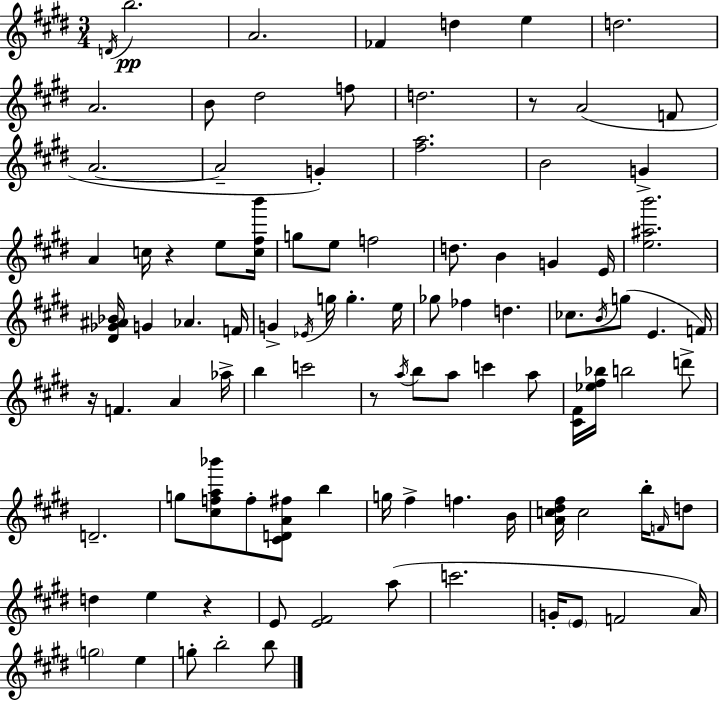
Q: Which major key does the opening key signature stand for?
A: E major